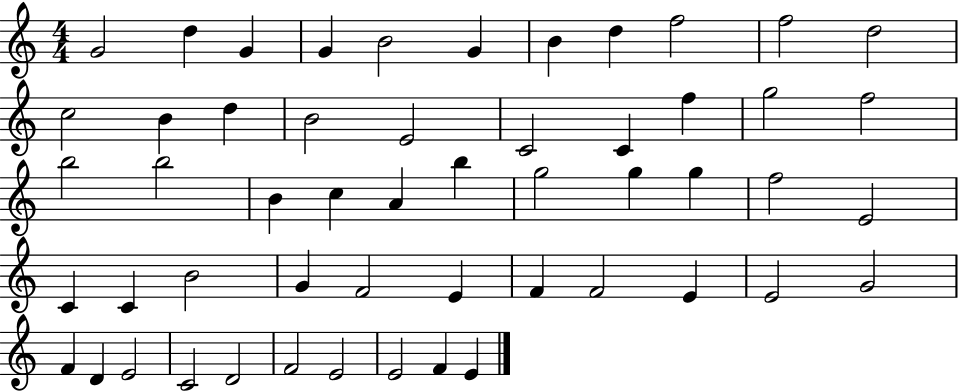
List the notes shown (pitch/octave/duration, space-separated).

G4/h D5/q G4/q G4/q B4/h G4/q B4/q D5/q F5/h F5/h D5/h C5/h B4/q D5/q B4/h E4/h C4/h C4/q F5/q G5/h F5/h B5/h B5/h B4/q C5/q A4/q B5/q G5/h G5/q G5/q F5/h E4/h C4/q C4/q B4/h G4/q F4/h E4/q F4/q F4/h E4/q E4/h G4/h F4/q D4/q E4/h C4/h D4/h F4/h E4/h E4/h F4/q E4/q